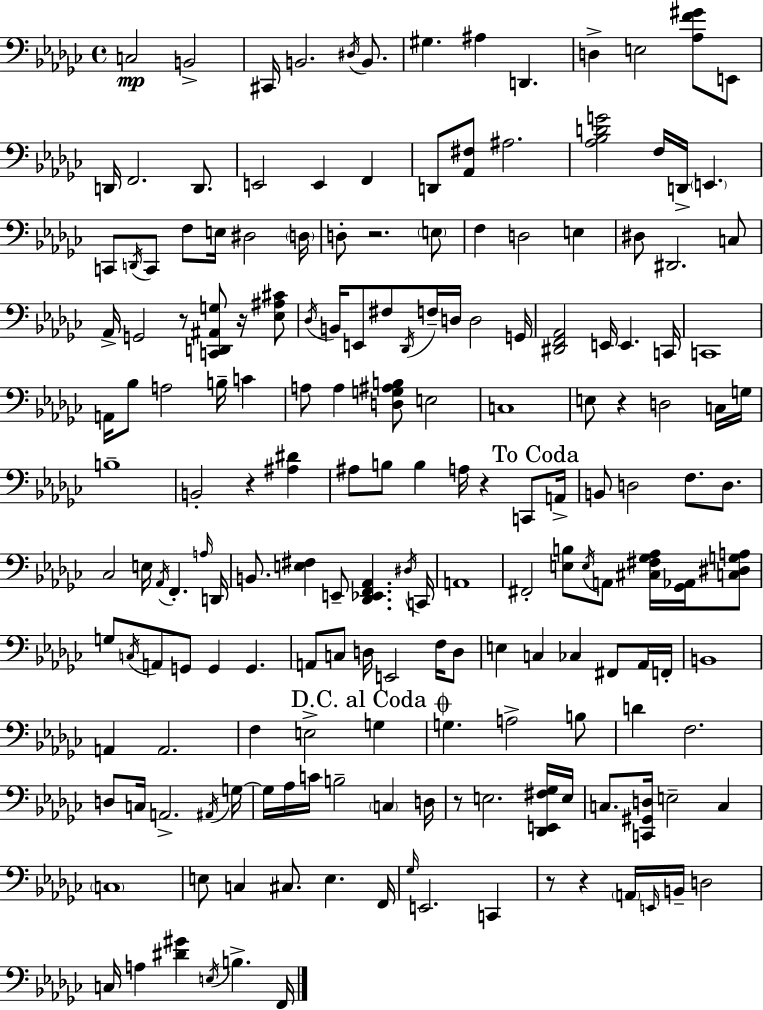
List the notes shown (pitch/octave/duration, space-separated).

C3/h B2/h C#2/s B2/h. {D#3/s} B2/e. G#3/q. A#3/q D2/q. D3/q E3/h [Ab3,F4,G#4]/e E2/e D2/s F2/h. D2/e. E2/h E2/q F2/q D2/e [Ab2,F#3]/e A#3/h. [Ab3,Bb3,D4,G4]/h F3/s D2/s E2/q. C2/e {D2/s} C2/e F3/e E3/s D#3/h D3/s D3/e R/h. E3/e F3/q D3/h E3/q D#3/e D#2/h. C3/e Ab2/s G2/h R/e [C2,D2,A#2,G3]/e R/s [Eb3,A#3,C#4]/e {Db3/s} B2/s E2/e F#3/e {Db2/s} F3/s D3/s D3/h G2/s [D#2,F2,Ab2]/h E2/s E2/q. C2/s C2/w A2/s Bb3/e A3/h B3/s C4/q A3/e A3/q [D3,G3,A#3,B3]/e E3/h C3/w E3/e R/q D3/h C3/s G3/s B3/w B2/h R/q [A#3,D#4]/q A#3/e B3/e B3/q A3/s R/q C2/e A2/s B2/e D3/h F3/e. D3/e. Cb3/h E3/s {Ab2/s} F2/q. {A3/s} D2/s B2/e. [E3,F#3]/q E2/e [Db2,Eb2,F2,Ab2]/q. {D#3/s} C2/s A2/w F#2/h [E3,B3]/e {E3/s} A2/e [C#3,F#3,Gb3,Ab3]/s [Gb2,Ab2]/s [C3,D#3,G3,A3]/e G3/e {C3/s} A2/e G2/e G2/q G2/q. A2/e C3/e D3/s E2/h F3/s D3/e E3/q C3/q Cb3/q F#2/e Ab2/s F2/s B2/w A2/q A2/h. F3/q E3/h G3/q G3/q. A3/h B3/e D4/q F3/h. D3/e C3/s A2/h. {A#2/s} G3/s G3/s Ab3/s C4/s B3/h C3/q D3/s R/e E3/h. [Db2,E2,F#3,Gb3]/s E3/s C3/e. [C2,G#2,D3]/s E3/h C3/q C3/w E3/e C3/q C#3/e. E3/q. F2/s {Gb3/s} E2/h. C2/q R/e R/q A2/s {E2/s} B2/s D3/h C3/s A3/q [D#4,G#4]/q {E3/s} B3/q. F2/s